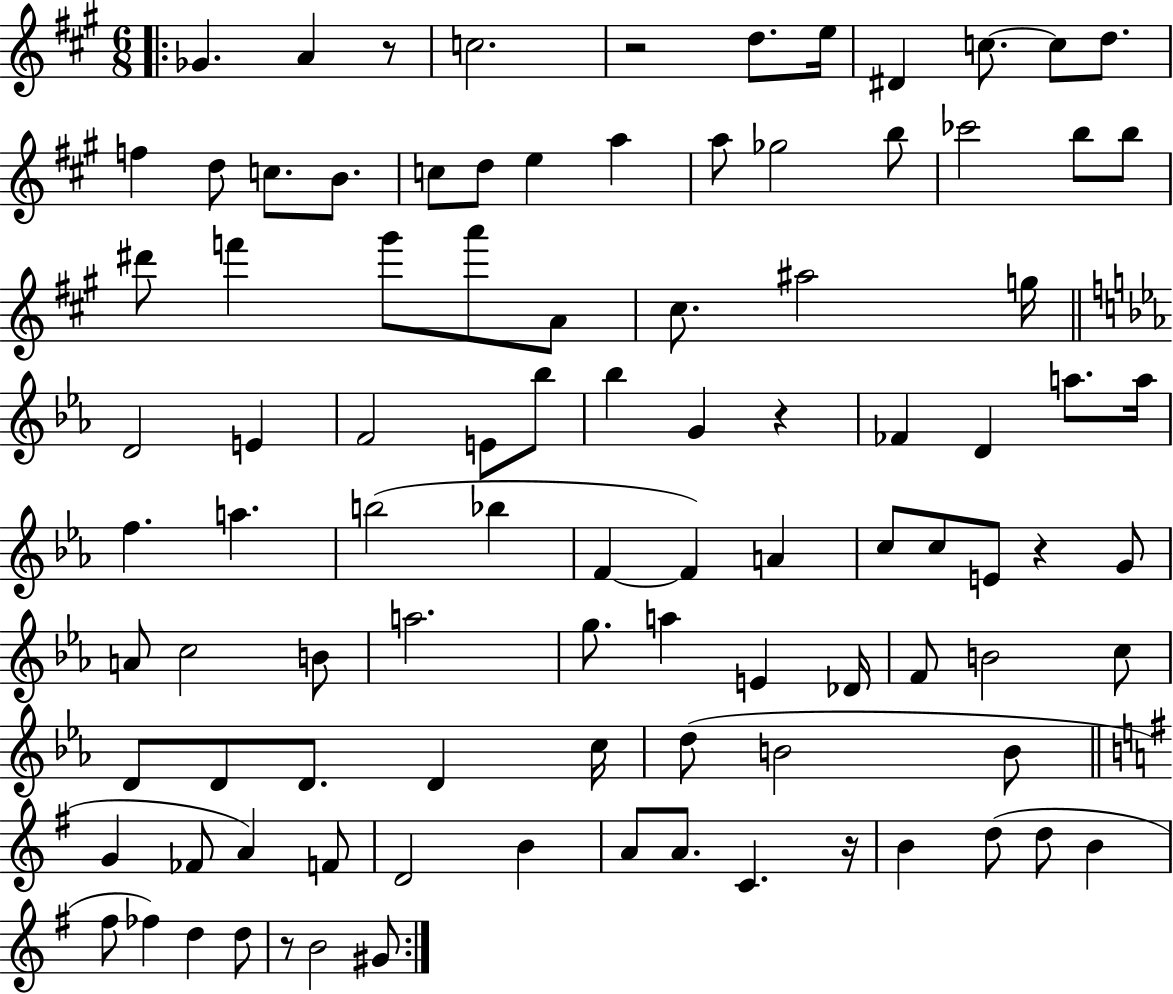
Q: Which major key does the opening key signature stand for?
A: A major